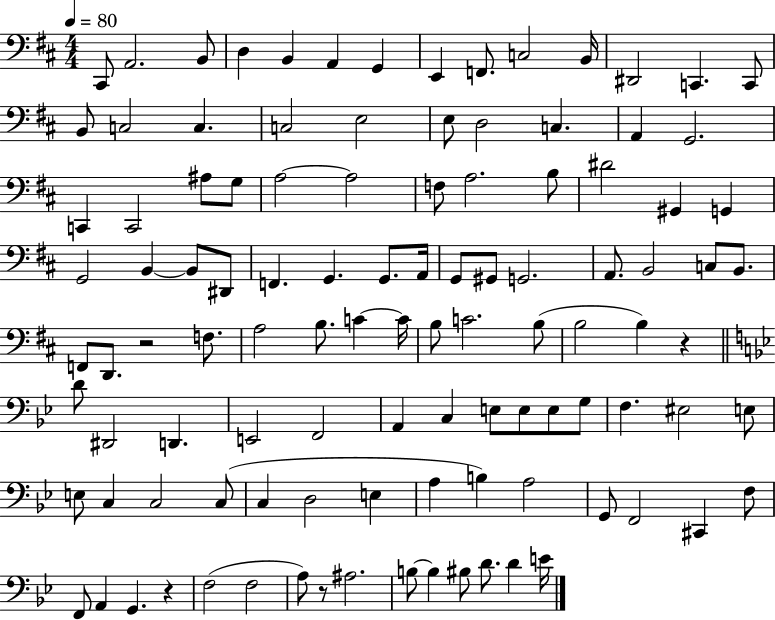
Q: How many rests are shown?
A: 4